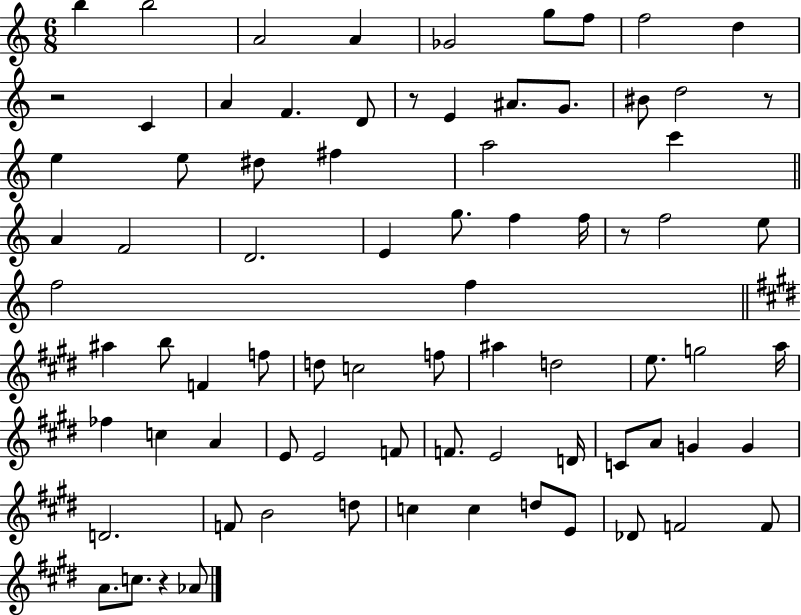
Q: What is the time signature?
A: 6/8